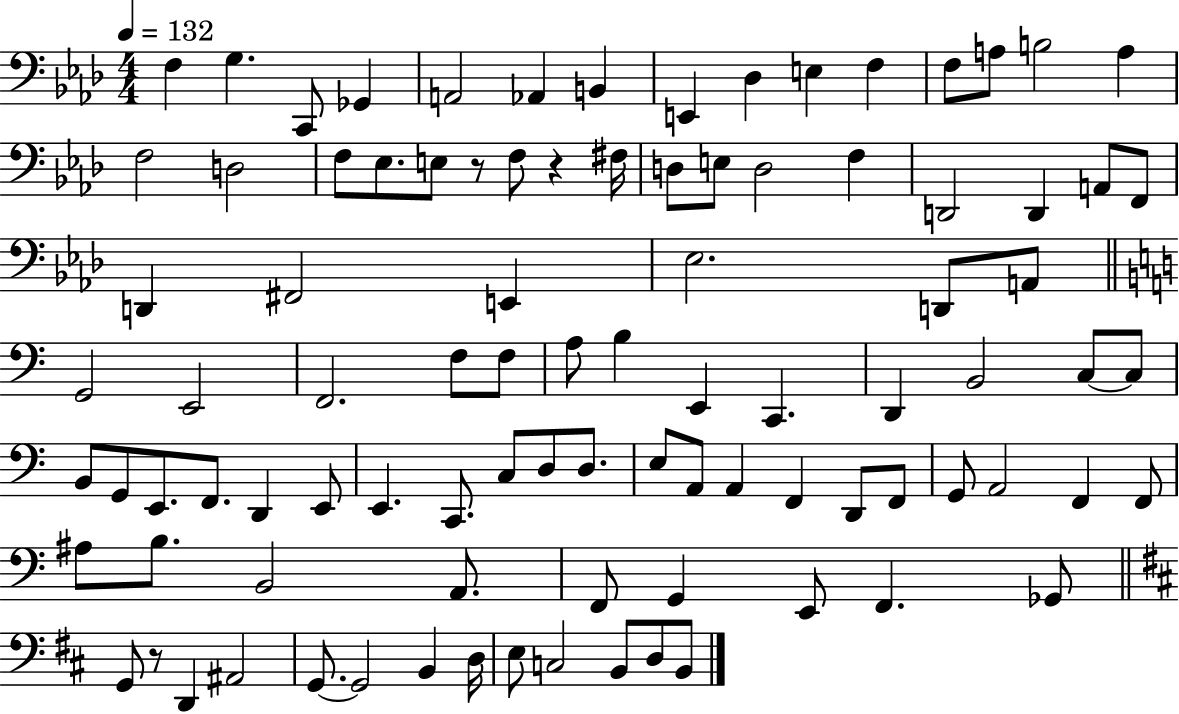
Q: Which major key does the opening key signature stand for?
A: Ab major